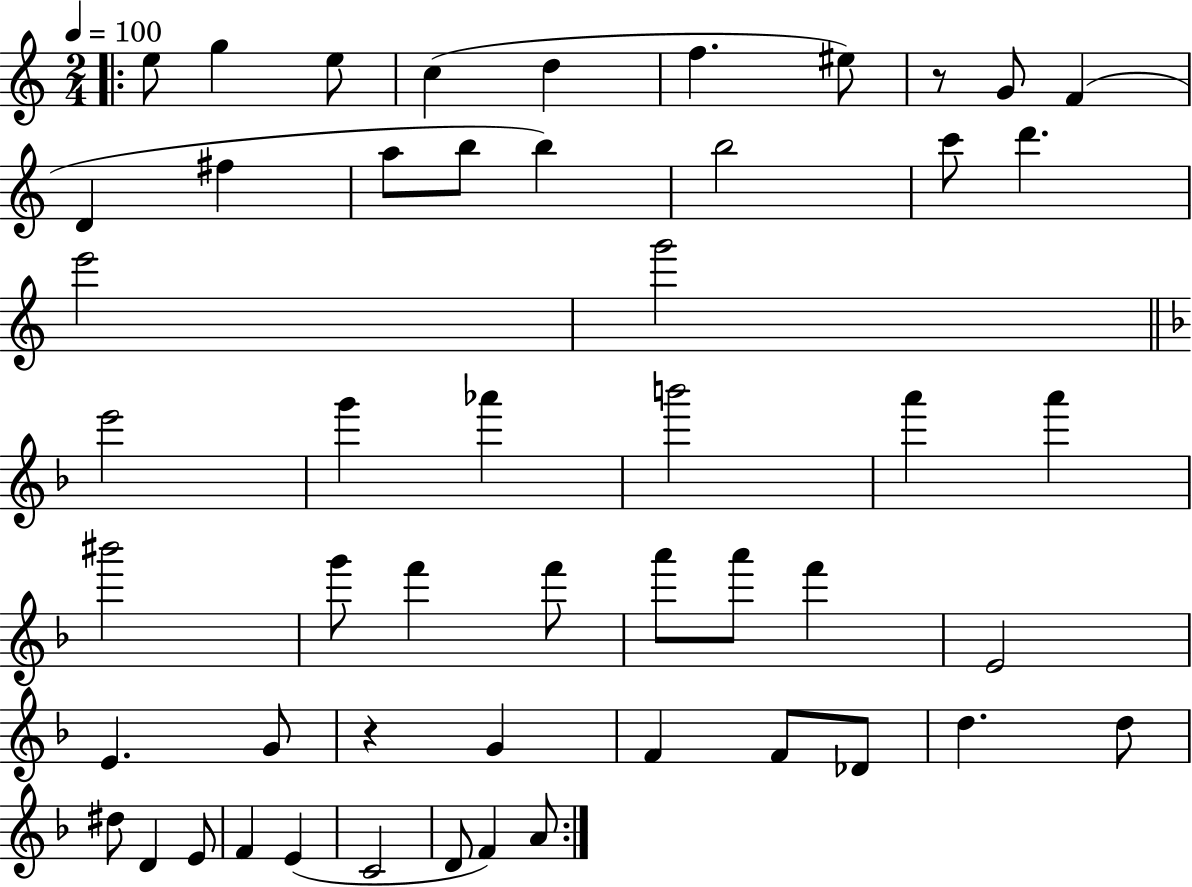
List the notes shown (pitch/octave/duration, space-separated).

E5/e G5/q E5/e C5/q D5/q F5/q. E#5/e R/e G4/e F4/q D4/q F#5/q A5/e B5/e B5/q B5/h C6/e D6/q. E6/h G6/h E6/h G6/q Ab6/q B6/h A6/q A6/q B#6/h G6/e F6/q F6/e A6/e A6/e F6/q E4/h E4/q. G4/e R/q G4/q F4/q F4/e Db4/e D5/q. D5/e D#5/e D4/q E4/e F4/q E4/q C4/h D4/e F4/q A4/e